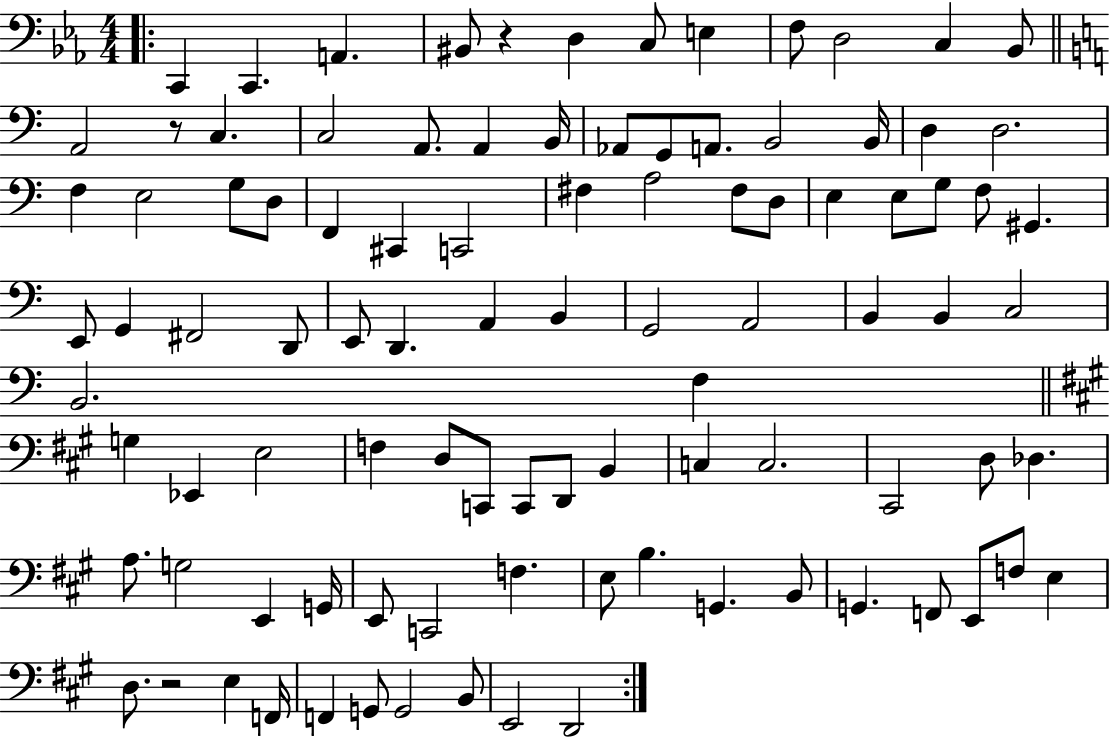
C2/q C2/q. A2/q. B#2/e R/q D3/q C3/e E3/q F3/e D3/h C3/q Bb2/e A2/h R/e C3/q. C3/h A2/e. A2/q B2/s Ab2/e G2/e A2/e. B2/h B2/s D3/q D3/h. F3/q E3/h G3/e D3/e F2/q C#2/q C2/h F#3/q A3/h F#3/e D3/e E3/q E3/e G3/e F3/e G#2/q. E2/e G2/q F#2/h D2/e E2/e D2/q. A2/q B2/q G2/h A2/h B2/q B2/q C3/h B2/h. F3/q G3/q Eb2/q E3/h F3/q D3/e C2/e C2/e D2/e B2/q C3/q C3/h. C#2/h D3/e Db3/q. A3/e. G3/h E2/q G2/s E2/e C2/h F3/q. E3/e B3/q. G2/q. B2/e G2/q. F2/e E2/e F3/e E3/q D3/e. R/h E3/q F2/s F2/q G2/e G2/h B2/e E2/h D2/h